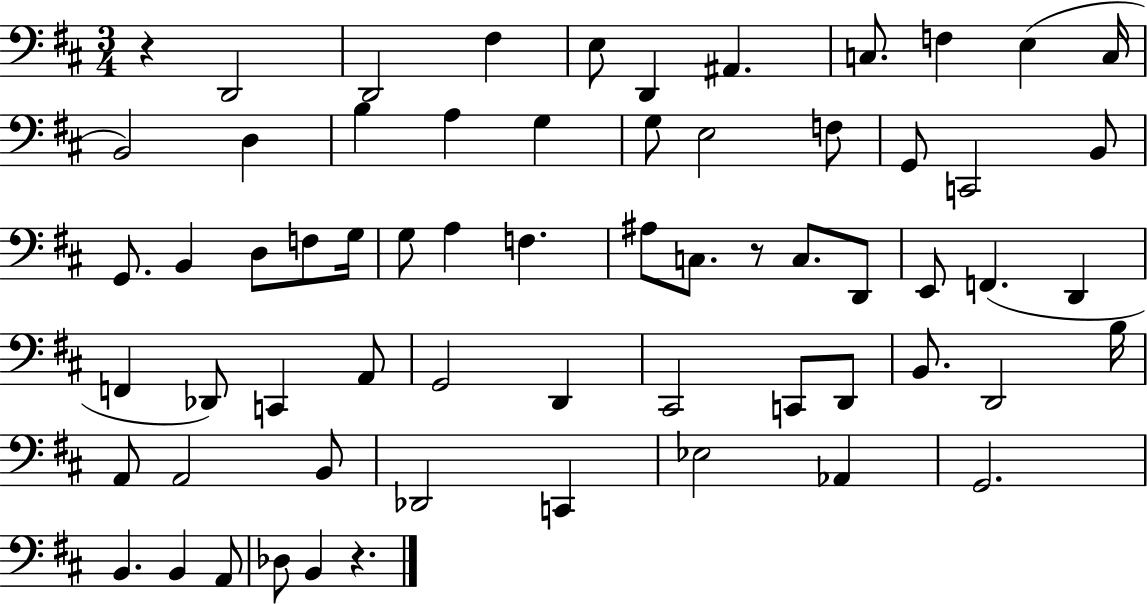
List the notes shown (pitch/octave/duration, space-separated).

R/q D2/h D2/h F#3/q E3/e D2/q A#2/q. C3/e. F3/q E3/q C3/s B2/h D3/q B3/q A3/q G3/q G3/e E3/h F3/e G2/e C2/h B2/e G2/e. B2/q D3/e F3/e G3/s G3/e A3/q F3/q. A#3/e C3/e. R/e C3/e. D2/e E2/e F2/q. D2/q F2/q Db2/e C2/q A2/e G2/h D2/q C#2/h C2/e D2/e B2/e. D2/h B3/s A2/e A2/h B2/e Db2/h C2/q Eb3/h Ab2/q G2/h. B2/q. B2/q A2/e Db3/e B2/q R/q.